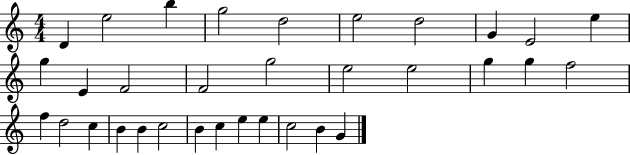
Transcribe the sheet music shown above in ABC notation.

X:1
T:
M:4/4
L:1/8
K:C
D2 e4 b2 | g4 d4 | e4 d4 | G2 E4 e2 |
g2 E2 F4 | F4 g4 | e4 e4 | g2 g2 f4 |
f2 d4 c2 | B2 B2 c4 | B2 c2 e2 e2 | c4 B2 G2 |]